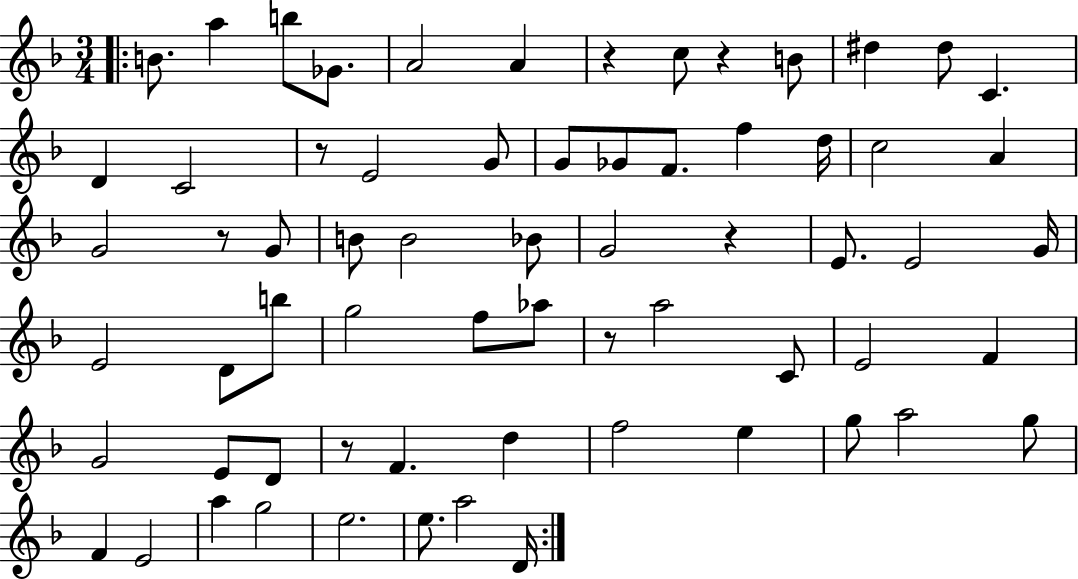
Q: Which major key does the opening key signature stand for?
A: F major